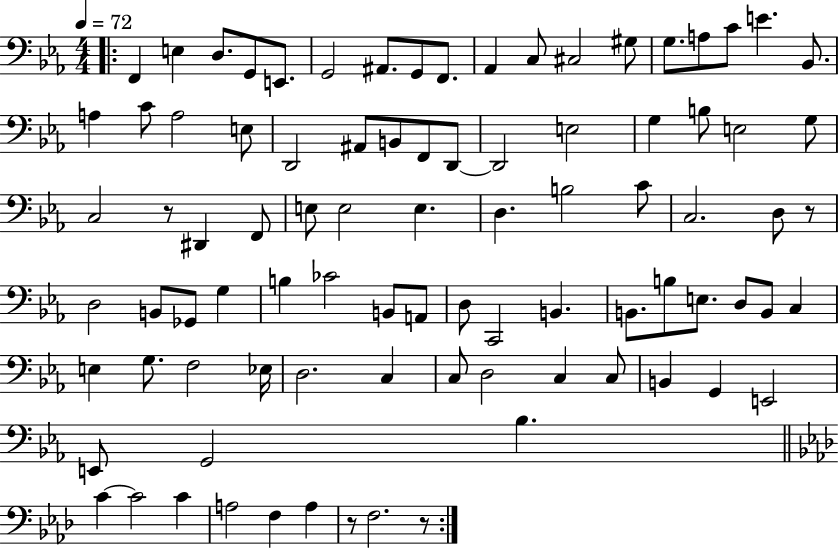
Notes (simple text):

F2/q E3/q D3/e. G2/e E2/e. G2/h A#2/e. G2/e F2/e. Ab2/q C3/e C#3/h G#3/e G3/e. A3/e C4/e E4/q. Bb2/e. A3/q C4/e A3/h E3/e D2/h A#2/e B2/e F2/e D2/e D2/h E3/h G3/q B3/e E3/h G3/e C3/h R/e D#2/q F2/e E3/e E3/h E3/q. D3/q. B3/h C4/e C3/h. D3/e R/e D3/h B2/e Gb2/e G3/q B3/q Cb4/h B2/e A2/e D3/e C2/h B2/q. B2/e. B3/e E3/e. D3/e B2/e C3/q E3/q G3/e. F3/h Eb3/s D3/h. C3/q C3/e D3/h C3/q C3/e B2/q G2/q E2/h E2/e G2/h Bb3/q. C4/q C4/h C4/q A3/h F3/q A3/q R/e F3/h. R/e